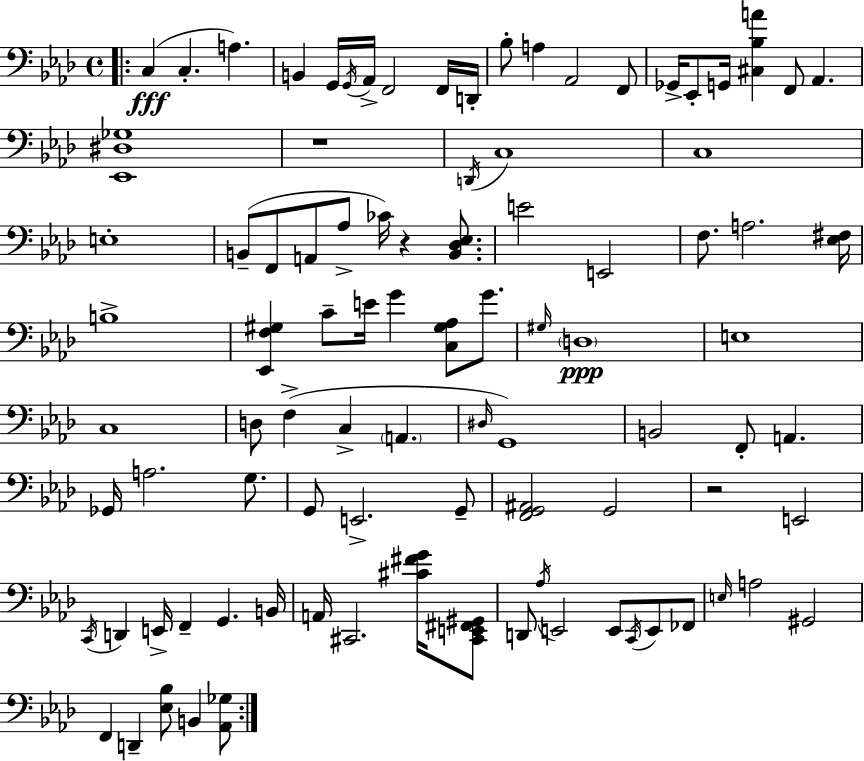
C3/q C3/q. A3/q. B2/q G2/s {G2/s} Ab2/s F2/h F2/s D2/s Bb3/e A3/q Ab2/h F2/e Gb2/s Eb2/e G2/s [C#3,Bb3,A4]/q F2/e Ab2/q. [Eb2,D#3,Gb3]/w R/w {D2/s} C3/w C3/w E3/w B2/e F2/e A2/e Ab3/e Cb4/s R/q [B2,Db3,Eb3]/e. E4/h E2/h F3/e. A3/h. [Eb3,F#3]/s B3/w [Eb2,F3,G#3]/q C4/e E4/s G4/q [C3,G#3,Ab3]/e G4/e. {G#3/s} D3/w E3/w C3/w D3/e F3/q C3/q A2/q. {D#3/s} G2/w B2/h F2/e A2/q. Gb2/s A3/h. G3/e. G2/e E2/h. G2/e [F2,G2,A#2]/h G2/h R/h E2/h {C2/s} D2/q E2/s F2/q G2/q. B2/s A2/s C#2/h. [C#4,F#4,G4]/s [C#2,E2,F#2,G#2]/e D2/e {Ab3/s} E2/h E2/e {C2/s} E2/e Fb2/e {E3/s} A3/h G#2/h F2/q D2/q [Eb3,Bb3]/e B2/q [Ab2,Gb3]/e